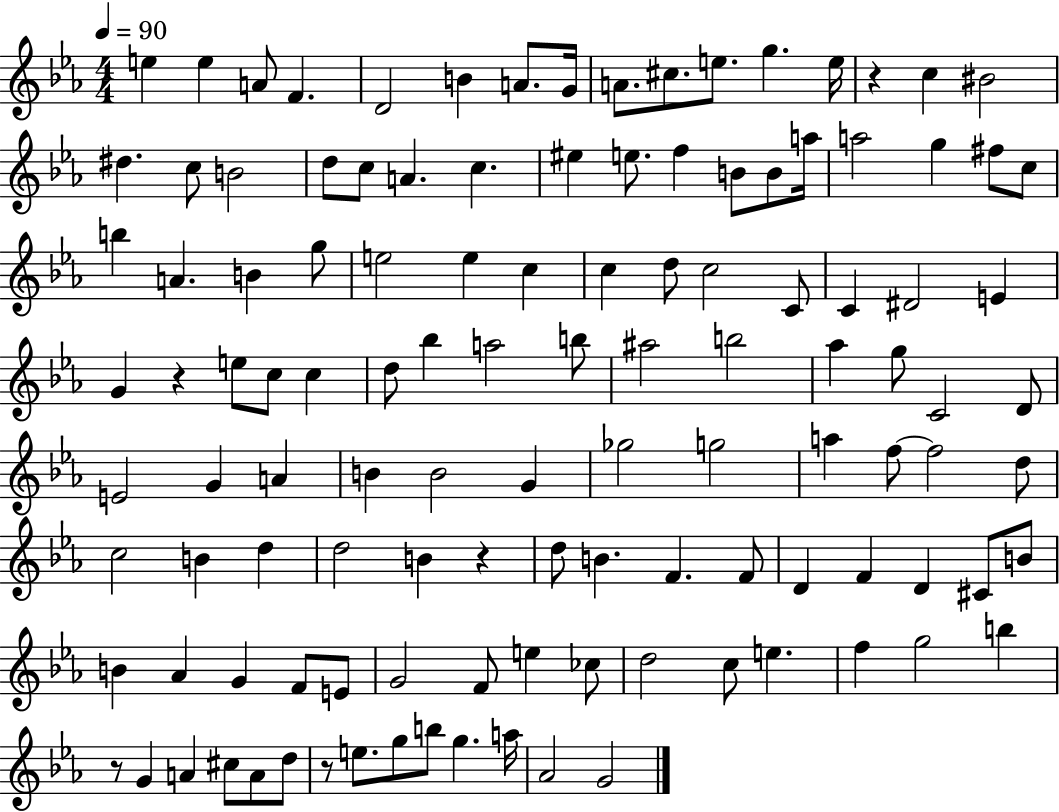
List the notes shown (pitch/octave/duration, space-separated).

E5/q E5/q A4/e F4/q. D4/h B4/q A4/e. G4/s A4/e. C#5/e. E5/e. G5/q. E5/s R/q C5/q B#4/h D#5/q. C5/e B4/h D5/e C5/e A4/q. C5/q. E#5/q E5/e. F5/q B4/e B4/e A5/s A5/h G5/q F#5/e C5/e B5/q A4/q. B4/q G5/e E5/h E5/q C5/q C5/q D5/e C5/h C4/e C4/q D#4/h E4/q G4/q R/q E5/e C5/e C5/q D5/e Bb5/q A5/h B5/e A#5/h B5/h Ab5/q G5/e C4/h D4/e E4/h G4/q A4/q B4/q B4/h G4/q Gb5/h G5/h A5/q F5/e F5/h D5/e C5/h B4/q D5/q D5/h B4/q R/q D5/e B4/q. F4/q. F4/e D4/q F4/q D4/q C#4/e B4/e B4/q Ab4/q G4/q F4/e E4/e G4/h F4/e E5/q Cb5/e D5/h C5/e E5/q. F5/q G5/h B5/q R/e G4/q A4/q C#5/e A4/e D5/e R/e E5/e. G5/e B5/e G5/q. A5/s Ab4/h G4/h